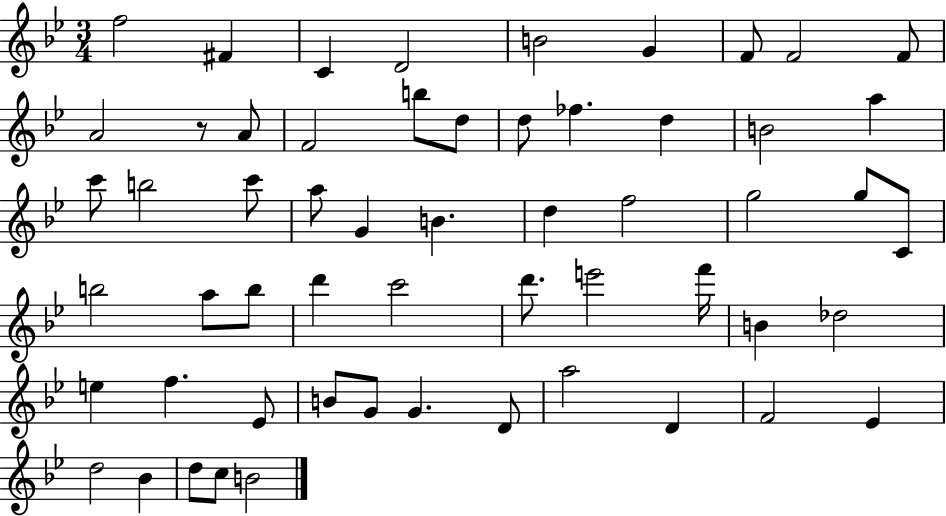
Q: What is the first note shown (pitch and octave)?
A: F5